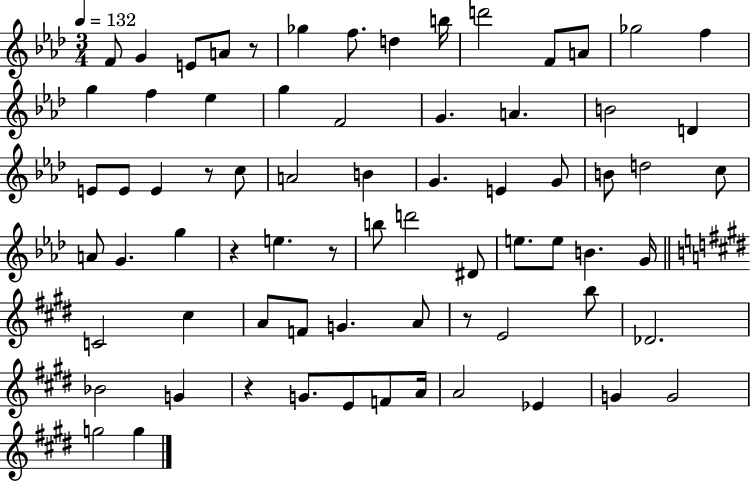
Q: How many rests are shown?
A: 6